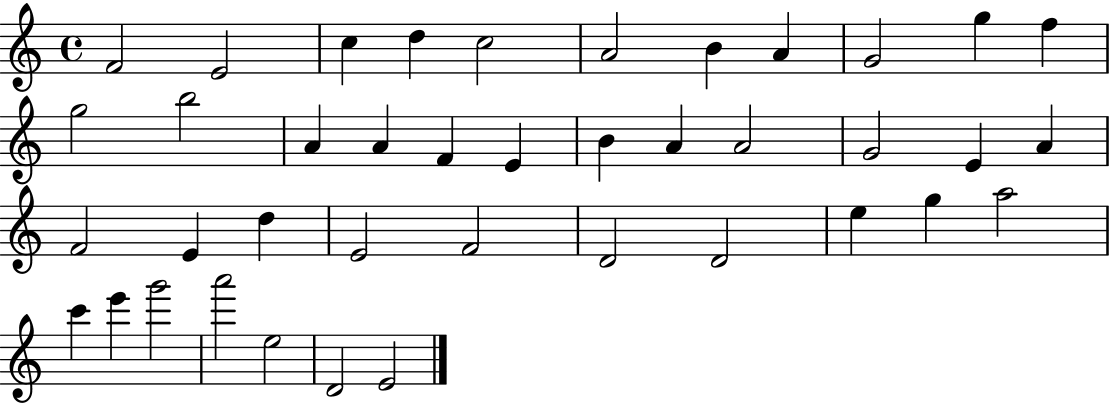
F4/h E4/h C5/q D5/q C5/h A4/h B4/q A4/q G4/h G5/q F5/q G5/h B5/h A4/q A4/q F4/q E4/q B4/q A4/q A4/h G4/h E4/q A4/q F4/h E4/q D5/q E4/h F4/h D4/h D4/h E5/q G5/q A5/h C6/q E6/q G6/h A6/h E5/h D4/h E4/h